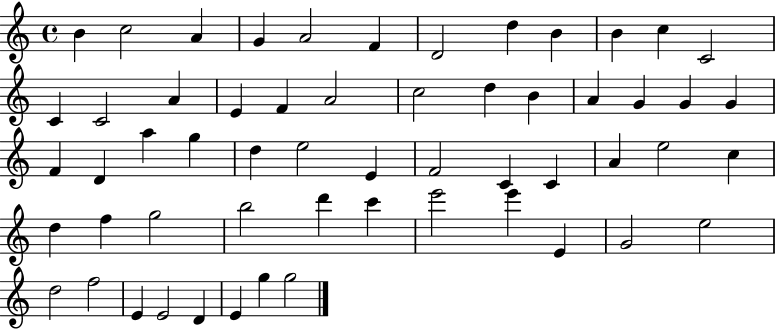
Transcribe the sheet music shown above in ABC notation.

X:1
T:
M:C
L:1/8
K:C
B2 c4 A2 | G2 A4 F2 | D4 d2 B2 | B2 c2 C4 |
C2 C4 A2 | E2 F2 A4 | c4 d2 B2 | A2 G2 G2 G2 |
F2 D2 a2 g2 | d2 e4 E2 | F4 C2 C2 | A2 e4 c2 |
d2 f2 g4 | b4 d'2 c'2 | e'4 e'2 E2 | G4 e4 |
d4 f4 | E2 E4 D2 | E2 g2 g4 |]